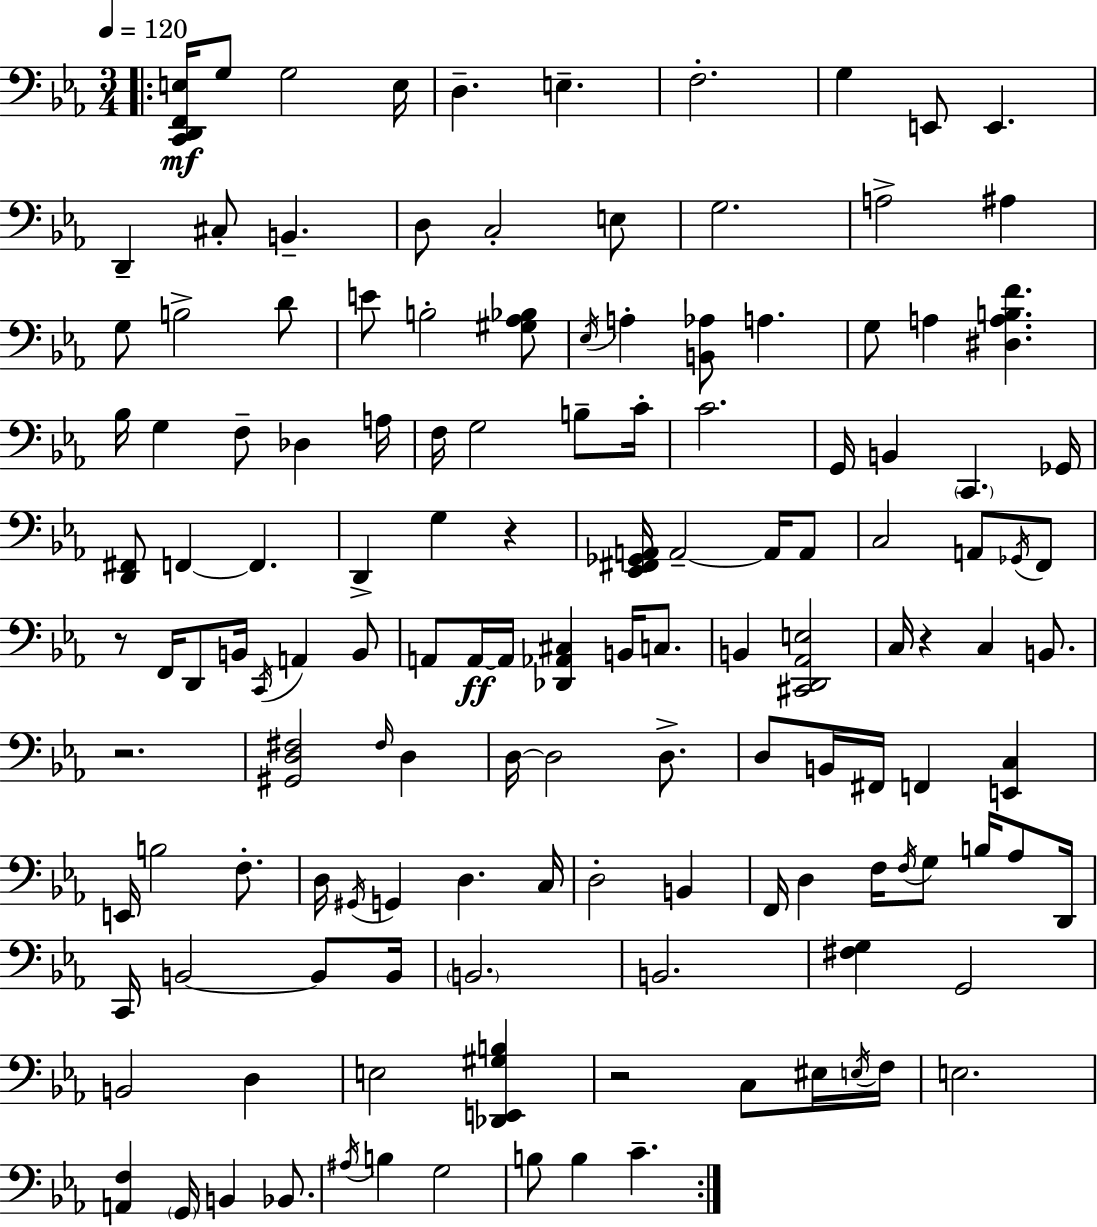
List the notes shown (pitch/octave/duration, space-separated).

[C2,D2,F2,E3]/s G3/e G3/h E3/s D3/q. E3/q. F3/h. G3/q E2/e E2/q. D2/q C#3/e B2/q. D3/e C3/h E3/e G3/h. A3/h A#3/q G3/e B3/h D4/e E4/e B3/h [G#3,Ab3,Bb3]/e {Eb3/s} A3/q [B2,Ab3]/e A3/q. G3/e A3/q [D#3,A3,B3,F4]/q. Bb3/s G3/q F3/e Db3/q A3/s F3/s G3/h B3/e C4/s C4/h. G2/s B2/q C2/q. Gb2/s [D2,F#2]/e F2/q F2/q. D2/q G3/q R/q [Eb2,F#2,Gb2,A2]/s A2/h A2/s A2/e C3/h A2/e {Gb2/s} F2/e R/e F2/s D2/e B2/s {C2/s} A2/q B2/e A2/e A2/s A2/s [Db2,Ab2,C#3]/q B2/s C3/e. B2/q [C#2,D2,Ab2,E3]/h C3/s R/q C3/q B2/e. R/h. [G#2,D3,F#3]/h {F#3/s} D3/q D3/s D3/h D3/e. D3/e B2/s F#2/s F2/q [E2,C3]/q E2/s B3/h F3/e. D3/s {G#2/s} G2/q D3/q. C3/s D3/h B2/q F2/s D3/q F3/s {F3/s} G3/e B3/s Ab3/e D2/s C2/s B2/h B2/e B2/s B2/h. B2/h. [F#3,G3]/q G2/h B2/h D3/q E3/h [Db2,E2,G#3,B3]/q R/h C3/e E#3/s {E3/s} F3/s E3/h. [A2,F3]/q G2/s B2/q Bb2/e. {A#3/s} B3/q G3/h B3/e B3/q C4/q.